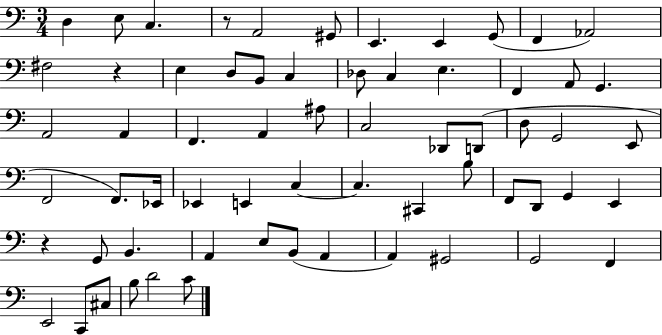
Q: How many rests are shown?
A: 3